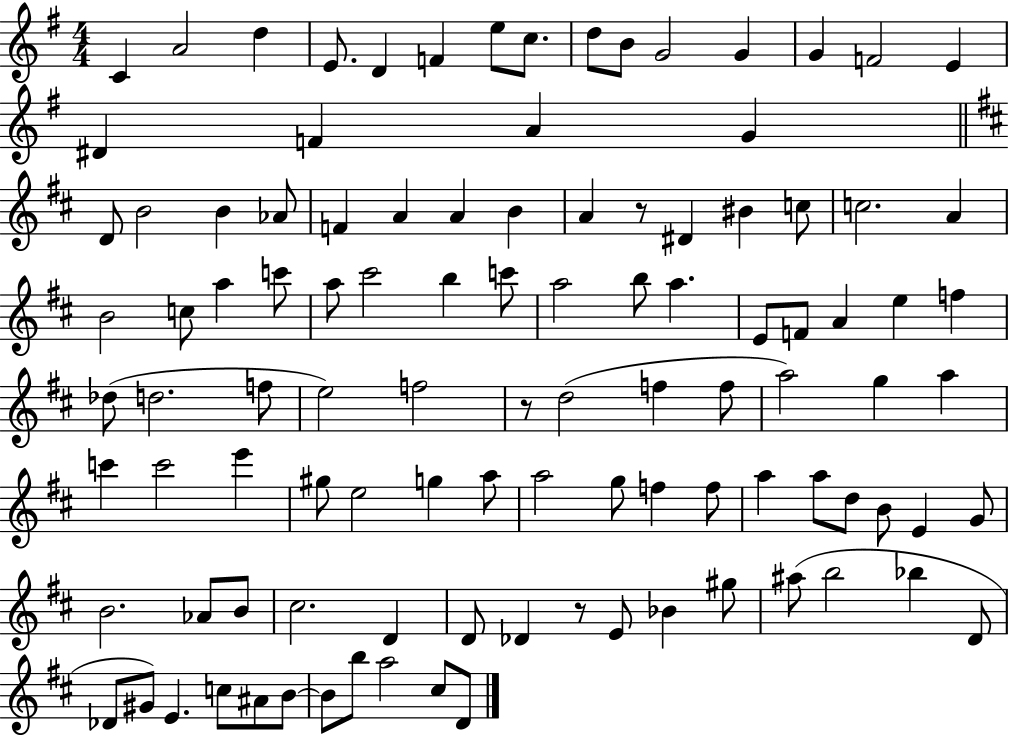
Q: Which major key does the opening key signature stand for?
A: G major